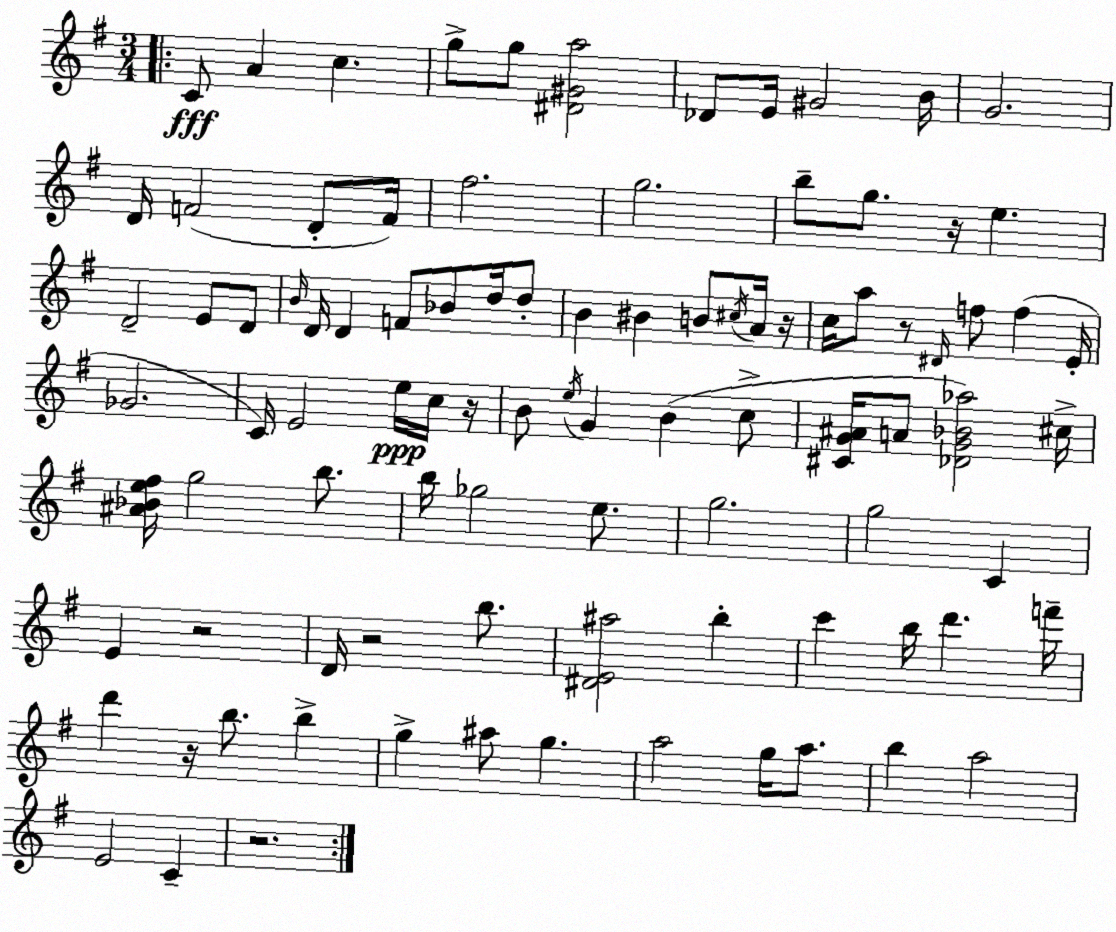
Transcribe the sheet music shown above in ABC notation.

X:1
T:
M:3/4
L:1/8
K:G
|: !fff!C A2 c3 | !accent!g g [^D^Ga]4 | _D E/2 ^G4 B/2 | G6 |
D/2 (=F4 .D =F/2) | f6 | g6 | !tenuto!b g3/2 z/2 e3 |
!tenuto!D4 E D | {B/2} D/2 D2 =F _B d/2 .d | B2 ^B2 =B {/^c/2} A/2 z/2 | c/2 a z {^D/2} =f (=f2 .E/2 |
_G6 | C/2) E4 !ppp!e/2 c/2 z/2 | B {/e/2} G2 (B2 !accent!c | [^CG^A]/2 =A [_DG_B_a]4) !accent!^c/2 |
[^A_Bef]/2 g4 =b3/2 | b/2 _g4 e3/2 | g6 | g4 C2 |
E2 z4 | D/2 z4 b3/2 | [^DE^a]4 .b2 | c'2 b/2 d'3 !tenuto!=f'/2 |
d'2 z/2 b3/2 !accent!b2 | !accent!g2 ^a g3 | a4 g/2 a3/2 | b2 a4 |
E4 !tenuto!C2 | z6 :|